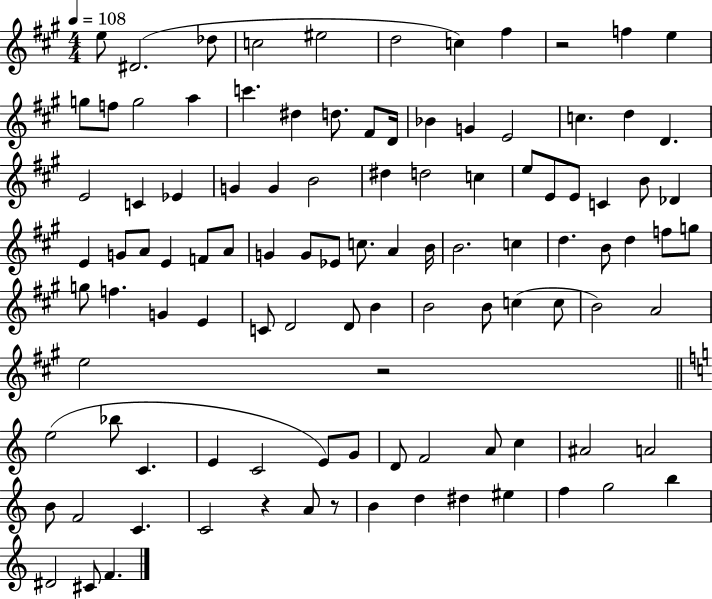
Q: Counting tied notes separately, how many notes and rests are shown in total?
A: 106